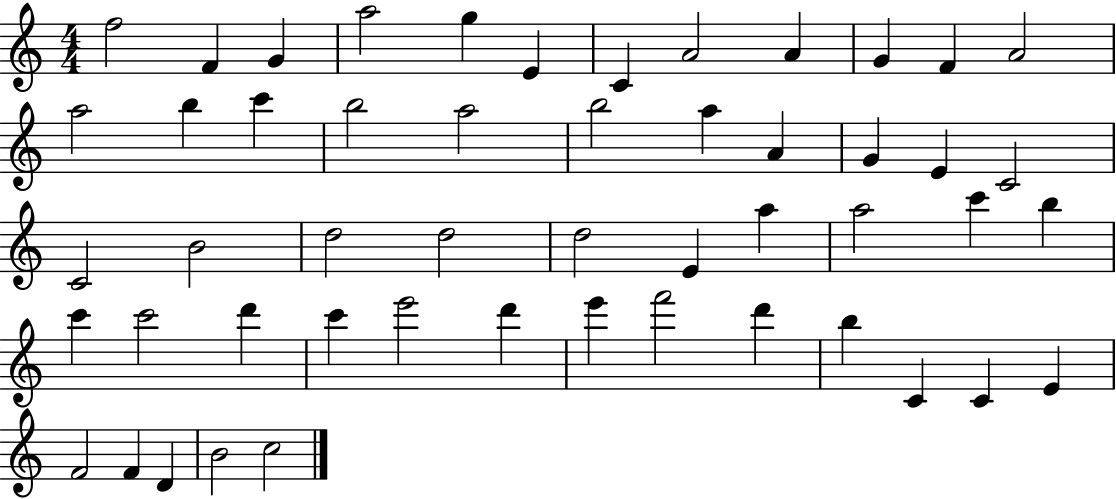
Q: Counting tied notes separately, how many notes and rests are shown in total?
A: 51